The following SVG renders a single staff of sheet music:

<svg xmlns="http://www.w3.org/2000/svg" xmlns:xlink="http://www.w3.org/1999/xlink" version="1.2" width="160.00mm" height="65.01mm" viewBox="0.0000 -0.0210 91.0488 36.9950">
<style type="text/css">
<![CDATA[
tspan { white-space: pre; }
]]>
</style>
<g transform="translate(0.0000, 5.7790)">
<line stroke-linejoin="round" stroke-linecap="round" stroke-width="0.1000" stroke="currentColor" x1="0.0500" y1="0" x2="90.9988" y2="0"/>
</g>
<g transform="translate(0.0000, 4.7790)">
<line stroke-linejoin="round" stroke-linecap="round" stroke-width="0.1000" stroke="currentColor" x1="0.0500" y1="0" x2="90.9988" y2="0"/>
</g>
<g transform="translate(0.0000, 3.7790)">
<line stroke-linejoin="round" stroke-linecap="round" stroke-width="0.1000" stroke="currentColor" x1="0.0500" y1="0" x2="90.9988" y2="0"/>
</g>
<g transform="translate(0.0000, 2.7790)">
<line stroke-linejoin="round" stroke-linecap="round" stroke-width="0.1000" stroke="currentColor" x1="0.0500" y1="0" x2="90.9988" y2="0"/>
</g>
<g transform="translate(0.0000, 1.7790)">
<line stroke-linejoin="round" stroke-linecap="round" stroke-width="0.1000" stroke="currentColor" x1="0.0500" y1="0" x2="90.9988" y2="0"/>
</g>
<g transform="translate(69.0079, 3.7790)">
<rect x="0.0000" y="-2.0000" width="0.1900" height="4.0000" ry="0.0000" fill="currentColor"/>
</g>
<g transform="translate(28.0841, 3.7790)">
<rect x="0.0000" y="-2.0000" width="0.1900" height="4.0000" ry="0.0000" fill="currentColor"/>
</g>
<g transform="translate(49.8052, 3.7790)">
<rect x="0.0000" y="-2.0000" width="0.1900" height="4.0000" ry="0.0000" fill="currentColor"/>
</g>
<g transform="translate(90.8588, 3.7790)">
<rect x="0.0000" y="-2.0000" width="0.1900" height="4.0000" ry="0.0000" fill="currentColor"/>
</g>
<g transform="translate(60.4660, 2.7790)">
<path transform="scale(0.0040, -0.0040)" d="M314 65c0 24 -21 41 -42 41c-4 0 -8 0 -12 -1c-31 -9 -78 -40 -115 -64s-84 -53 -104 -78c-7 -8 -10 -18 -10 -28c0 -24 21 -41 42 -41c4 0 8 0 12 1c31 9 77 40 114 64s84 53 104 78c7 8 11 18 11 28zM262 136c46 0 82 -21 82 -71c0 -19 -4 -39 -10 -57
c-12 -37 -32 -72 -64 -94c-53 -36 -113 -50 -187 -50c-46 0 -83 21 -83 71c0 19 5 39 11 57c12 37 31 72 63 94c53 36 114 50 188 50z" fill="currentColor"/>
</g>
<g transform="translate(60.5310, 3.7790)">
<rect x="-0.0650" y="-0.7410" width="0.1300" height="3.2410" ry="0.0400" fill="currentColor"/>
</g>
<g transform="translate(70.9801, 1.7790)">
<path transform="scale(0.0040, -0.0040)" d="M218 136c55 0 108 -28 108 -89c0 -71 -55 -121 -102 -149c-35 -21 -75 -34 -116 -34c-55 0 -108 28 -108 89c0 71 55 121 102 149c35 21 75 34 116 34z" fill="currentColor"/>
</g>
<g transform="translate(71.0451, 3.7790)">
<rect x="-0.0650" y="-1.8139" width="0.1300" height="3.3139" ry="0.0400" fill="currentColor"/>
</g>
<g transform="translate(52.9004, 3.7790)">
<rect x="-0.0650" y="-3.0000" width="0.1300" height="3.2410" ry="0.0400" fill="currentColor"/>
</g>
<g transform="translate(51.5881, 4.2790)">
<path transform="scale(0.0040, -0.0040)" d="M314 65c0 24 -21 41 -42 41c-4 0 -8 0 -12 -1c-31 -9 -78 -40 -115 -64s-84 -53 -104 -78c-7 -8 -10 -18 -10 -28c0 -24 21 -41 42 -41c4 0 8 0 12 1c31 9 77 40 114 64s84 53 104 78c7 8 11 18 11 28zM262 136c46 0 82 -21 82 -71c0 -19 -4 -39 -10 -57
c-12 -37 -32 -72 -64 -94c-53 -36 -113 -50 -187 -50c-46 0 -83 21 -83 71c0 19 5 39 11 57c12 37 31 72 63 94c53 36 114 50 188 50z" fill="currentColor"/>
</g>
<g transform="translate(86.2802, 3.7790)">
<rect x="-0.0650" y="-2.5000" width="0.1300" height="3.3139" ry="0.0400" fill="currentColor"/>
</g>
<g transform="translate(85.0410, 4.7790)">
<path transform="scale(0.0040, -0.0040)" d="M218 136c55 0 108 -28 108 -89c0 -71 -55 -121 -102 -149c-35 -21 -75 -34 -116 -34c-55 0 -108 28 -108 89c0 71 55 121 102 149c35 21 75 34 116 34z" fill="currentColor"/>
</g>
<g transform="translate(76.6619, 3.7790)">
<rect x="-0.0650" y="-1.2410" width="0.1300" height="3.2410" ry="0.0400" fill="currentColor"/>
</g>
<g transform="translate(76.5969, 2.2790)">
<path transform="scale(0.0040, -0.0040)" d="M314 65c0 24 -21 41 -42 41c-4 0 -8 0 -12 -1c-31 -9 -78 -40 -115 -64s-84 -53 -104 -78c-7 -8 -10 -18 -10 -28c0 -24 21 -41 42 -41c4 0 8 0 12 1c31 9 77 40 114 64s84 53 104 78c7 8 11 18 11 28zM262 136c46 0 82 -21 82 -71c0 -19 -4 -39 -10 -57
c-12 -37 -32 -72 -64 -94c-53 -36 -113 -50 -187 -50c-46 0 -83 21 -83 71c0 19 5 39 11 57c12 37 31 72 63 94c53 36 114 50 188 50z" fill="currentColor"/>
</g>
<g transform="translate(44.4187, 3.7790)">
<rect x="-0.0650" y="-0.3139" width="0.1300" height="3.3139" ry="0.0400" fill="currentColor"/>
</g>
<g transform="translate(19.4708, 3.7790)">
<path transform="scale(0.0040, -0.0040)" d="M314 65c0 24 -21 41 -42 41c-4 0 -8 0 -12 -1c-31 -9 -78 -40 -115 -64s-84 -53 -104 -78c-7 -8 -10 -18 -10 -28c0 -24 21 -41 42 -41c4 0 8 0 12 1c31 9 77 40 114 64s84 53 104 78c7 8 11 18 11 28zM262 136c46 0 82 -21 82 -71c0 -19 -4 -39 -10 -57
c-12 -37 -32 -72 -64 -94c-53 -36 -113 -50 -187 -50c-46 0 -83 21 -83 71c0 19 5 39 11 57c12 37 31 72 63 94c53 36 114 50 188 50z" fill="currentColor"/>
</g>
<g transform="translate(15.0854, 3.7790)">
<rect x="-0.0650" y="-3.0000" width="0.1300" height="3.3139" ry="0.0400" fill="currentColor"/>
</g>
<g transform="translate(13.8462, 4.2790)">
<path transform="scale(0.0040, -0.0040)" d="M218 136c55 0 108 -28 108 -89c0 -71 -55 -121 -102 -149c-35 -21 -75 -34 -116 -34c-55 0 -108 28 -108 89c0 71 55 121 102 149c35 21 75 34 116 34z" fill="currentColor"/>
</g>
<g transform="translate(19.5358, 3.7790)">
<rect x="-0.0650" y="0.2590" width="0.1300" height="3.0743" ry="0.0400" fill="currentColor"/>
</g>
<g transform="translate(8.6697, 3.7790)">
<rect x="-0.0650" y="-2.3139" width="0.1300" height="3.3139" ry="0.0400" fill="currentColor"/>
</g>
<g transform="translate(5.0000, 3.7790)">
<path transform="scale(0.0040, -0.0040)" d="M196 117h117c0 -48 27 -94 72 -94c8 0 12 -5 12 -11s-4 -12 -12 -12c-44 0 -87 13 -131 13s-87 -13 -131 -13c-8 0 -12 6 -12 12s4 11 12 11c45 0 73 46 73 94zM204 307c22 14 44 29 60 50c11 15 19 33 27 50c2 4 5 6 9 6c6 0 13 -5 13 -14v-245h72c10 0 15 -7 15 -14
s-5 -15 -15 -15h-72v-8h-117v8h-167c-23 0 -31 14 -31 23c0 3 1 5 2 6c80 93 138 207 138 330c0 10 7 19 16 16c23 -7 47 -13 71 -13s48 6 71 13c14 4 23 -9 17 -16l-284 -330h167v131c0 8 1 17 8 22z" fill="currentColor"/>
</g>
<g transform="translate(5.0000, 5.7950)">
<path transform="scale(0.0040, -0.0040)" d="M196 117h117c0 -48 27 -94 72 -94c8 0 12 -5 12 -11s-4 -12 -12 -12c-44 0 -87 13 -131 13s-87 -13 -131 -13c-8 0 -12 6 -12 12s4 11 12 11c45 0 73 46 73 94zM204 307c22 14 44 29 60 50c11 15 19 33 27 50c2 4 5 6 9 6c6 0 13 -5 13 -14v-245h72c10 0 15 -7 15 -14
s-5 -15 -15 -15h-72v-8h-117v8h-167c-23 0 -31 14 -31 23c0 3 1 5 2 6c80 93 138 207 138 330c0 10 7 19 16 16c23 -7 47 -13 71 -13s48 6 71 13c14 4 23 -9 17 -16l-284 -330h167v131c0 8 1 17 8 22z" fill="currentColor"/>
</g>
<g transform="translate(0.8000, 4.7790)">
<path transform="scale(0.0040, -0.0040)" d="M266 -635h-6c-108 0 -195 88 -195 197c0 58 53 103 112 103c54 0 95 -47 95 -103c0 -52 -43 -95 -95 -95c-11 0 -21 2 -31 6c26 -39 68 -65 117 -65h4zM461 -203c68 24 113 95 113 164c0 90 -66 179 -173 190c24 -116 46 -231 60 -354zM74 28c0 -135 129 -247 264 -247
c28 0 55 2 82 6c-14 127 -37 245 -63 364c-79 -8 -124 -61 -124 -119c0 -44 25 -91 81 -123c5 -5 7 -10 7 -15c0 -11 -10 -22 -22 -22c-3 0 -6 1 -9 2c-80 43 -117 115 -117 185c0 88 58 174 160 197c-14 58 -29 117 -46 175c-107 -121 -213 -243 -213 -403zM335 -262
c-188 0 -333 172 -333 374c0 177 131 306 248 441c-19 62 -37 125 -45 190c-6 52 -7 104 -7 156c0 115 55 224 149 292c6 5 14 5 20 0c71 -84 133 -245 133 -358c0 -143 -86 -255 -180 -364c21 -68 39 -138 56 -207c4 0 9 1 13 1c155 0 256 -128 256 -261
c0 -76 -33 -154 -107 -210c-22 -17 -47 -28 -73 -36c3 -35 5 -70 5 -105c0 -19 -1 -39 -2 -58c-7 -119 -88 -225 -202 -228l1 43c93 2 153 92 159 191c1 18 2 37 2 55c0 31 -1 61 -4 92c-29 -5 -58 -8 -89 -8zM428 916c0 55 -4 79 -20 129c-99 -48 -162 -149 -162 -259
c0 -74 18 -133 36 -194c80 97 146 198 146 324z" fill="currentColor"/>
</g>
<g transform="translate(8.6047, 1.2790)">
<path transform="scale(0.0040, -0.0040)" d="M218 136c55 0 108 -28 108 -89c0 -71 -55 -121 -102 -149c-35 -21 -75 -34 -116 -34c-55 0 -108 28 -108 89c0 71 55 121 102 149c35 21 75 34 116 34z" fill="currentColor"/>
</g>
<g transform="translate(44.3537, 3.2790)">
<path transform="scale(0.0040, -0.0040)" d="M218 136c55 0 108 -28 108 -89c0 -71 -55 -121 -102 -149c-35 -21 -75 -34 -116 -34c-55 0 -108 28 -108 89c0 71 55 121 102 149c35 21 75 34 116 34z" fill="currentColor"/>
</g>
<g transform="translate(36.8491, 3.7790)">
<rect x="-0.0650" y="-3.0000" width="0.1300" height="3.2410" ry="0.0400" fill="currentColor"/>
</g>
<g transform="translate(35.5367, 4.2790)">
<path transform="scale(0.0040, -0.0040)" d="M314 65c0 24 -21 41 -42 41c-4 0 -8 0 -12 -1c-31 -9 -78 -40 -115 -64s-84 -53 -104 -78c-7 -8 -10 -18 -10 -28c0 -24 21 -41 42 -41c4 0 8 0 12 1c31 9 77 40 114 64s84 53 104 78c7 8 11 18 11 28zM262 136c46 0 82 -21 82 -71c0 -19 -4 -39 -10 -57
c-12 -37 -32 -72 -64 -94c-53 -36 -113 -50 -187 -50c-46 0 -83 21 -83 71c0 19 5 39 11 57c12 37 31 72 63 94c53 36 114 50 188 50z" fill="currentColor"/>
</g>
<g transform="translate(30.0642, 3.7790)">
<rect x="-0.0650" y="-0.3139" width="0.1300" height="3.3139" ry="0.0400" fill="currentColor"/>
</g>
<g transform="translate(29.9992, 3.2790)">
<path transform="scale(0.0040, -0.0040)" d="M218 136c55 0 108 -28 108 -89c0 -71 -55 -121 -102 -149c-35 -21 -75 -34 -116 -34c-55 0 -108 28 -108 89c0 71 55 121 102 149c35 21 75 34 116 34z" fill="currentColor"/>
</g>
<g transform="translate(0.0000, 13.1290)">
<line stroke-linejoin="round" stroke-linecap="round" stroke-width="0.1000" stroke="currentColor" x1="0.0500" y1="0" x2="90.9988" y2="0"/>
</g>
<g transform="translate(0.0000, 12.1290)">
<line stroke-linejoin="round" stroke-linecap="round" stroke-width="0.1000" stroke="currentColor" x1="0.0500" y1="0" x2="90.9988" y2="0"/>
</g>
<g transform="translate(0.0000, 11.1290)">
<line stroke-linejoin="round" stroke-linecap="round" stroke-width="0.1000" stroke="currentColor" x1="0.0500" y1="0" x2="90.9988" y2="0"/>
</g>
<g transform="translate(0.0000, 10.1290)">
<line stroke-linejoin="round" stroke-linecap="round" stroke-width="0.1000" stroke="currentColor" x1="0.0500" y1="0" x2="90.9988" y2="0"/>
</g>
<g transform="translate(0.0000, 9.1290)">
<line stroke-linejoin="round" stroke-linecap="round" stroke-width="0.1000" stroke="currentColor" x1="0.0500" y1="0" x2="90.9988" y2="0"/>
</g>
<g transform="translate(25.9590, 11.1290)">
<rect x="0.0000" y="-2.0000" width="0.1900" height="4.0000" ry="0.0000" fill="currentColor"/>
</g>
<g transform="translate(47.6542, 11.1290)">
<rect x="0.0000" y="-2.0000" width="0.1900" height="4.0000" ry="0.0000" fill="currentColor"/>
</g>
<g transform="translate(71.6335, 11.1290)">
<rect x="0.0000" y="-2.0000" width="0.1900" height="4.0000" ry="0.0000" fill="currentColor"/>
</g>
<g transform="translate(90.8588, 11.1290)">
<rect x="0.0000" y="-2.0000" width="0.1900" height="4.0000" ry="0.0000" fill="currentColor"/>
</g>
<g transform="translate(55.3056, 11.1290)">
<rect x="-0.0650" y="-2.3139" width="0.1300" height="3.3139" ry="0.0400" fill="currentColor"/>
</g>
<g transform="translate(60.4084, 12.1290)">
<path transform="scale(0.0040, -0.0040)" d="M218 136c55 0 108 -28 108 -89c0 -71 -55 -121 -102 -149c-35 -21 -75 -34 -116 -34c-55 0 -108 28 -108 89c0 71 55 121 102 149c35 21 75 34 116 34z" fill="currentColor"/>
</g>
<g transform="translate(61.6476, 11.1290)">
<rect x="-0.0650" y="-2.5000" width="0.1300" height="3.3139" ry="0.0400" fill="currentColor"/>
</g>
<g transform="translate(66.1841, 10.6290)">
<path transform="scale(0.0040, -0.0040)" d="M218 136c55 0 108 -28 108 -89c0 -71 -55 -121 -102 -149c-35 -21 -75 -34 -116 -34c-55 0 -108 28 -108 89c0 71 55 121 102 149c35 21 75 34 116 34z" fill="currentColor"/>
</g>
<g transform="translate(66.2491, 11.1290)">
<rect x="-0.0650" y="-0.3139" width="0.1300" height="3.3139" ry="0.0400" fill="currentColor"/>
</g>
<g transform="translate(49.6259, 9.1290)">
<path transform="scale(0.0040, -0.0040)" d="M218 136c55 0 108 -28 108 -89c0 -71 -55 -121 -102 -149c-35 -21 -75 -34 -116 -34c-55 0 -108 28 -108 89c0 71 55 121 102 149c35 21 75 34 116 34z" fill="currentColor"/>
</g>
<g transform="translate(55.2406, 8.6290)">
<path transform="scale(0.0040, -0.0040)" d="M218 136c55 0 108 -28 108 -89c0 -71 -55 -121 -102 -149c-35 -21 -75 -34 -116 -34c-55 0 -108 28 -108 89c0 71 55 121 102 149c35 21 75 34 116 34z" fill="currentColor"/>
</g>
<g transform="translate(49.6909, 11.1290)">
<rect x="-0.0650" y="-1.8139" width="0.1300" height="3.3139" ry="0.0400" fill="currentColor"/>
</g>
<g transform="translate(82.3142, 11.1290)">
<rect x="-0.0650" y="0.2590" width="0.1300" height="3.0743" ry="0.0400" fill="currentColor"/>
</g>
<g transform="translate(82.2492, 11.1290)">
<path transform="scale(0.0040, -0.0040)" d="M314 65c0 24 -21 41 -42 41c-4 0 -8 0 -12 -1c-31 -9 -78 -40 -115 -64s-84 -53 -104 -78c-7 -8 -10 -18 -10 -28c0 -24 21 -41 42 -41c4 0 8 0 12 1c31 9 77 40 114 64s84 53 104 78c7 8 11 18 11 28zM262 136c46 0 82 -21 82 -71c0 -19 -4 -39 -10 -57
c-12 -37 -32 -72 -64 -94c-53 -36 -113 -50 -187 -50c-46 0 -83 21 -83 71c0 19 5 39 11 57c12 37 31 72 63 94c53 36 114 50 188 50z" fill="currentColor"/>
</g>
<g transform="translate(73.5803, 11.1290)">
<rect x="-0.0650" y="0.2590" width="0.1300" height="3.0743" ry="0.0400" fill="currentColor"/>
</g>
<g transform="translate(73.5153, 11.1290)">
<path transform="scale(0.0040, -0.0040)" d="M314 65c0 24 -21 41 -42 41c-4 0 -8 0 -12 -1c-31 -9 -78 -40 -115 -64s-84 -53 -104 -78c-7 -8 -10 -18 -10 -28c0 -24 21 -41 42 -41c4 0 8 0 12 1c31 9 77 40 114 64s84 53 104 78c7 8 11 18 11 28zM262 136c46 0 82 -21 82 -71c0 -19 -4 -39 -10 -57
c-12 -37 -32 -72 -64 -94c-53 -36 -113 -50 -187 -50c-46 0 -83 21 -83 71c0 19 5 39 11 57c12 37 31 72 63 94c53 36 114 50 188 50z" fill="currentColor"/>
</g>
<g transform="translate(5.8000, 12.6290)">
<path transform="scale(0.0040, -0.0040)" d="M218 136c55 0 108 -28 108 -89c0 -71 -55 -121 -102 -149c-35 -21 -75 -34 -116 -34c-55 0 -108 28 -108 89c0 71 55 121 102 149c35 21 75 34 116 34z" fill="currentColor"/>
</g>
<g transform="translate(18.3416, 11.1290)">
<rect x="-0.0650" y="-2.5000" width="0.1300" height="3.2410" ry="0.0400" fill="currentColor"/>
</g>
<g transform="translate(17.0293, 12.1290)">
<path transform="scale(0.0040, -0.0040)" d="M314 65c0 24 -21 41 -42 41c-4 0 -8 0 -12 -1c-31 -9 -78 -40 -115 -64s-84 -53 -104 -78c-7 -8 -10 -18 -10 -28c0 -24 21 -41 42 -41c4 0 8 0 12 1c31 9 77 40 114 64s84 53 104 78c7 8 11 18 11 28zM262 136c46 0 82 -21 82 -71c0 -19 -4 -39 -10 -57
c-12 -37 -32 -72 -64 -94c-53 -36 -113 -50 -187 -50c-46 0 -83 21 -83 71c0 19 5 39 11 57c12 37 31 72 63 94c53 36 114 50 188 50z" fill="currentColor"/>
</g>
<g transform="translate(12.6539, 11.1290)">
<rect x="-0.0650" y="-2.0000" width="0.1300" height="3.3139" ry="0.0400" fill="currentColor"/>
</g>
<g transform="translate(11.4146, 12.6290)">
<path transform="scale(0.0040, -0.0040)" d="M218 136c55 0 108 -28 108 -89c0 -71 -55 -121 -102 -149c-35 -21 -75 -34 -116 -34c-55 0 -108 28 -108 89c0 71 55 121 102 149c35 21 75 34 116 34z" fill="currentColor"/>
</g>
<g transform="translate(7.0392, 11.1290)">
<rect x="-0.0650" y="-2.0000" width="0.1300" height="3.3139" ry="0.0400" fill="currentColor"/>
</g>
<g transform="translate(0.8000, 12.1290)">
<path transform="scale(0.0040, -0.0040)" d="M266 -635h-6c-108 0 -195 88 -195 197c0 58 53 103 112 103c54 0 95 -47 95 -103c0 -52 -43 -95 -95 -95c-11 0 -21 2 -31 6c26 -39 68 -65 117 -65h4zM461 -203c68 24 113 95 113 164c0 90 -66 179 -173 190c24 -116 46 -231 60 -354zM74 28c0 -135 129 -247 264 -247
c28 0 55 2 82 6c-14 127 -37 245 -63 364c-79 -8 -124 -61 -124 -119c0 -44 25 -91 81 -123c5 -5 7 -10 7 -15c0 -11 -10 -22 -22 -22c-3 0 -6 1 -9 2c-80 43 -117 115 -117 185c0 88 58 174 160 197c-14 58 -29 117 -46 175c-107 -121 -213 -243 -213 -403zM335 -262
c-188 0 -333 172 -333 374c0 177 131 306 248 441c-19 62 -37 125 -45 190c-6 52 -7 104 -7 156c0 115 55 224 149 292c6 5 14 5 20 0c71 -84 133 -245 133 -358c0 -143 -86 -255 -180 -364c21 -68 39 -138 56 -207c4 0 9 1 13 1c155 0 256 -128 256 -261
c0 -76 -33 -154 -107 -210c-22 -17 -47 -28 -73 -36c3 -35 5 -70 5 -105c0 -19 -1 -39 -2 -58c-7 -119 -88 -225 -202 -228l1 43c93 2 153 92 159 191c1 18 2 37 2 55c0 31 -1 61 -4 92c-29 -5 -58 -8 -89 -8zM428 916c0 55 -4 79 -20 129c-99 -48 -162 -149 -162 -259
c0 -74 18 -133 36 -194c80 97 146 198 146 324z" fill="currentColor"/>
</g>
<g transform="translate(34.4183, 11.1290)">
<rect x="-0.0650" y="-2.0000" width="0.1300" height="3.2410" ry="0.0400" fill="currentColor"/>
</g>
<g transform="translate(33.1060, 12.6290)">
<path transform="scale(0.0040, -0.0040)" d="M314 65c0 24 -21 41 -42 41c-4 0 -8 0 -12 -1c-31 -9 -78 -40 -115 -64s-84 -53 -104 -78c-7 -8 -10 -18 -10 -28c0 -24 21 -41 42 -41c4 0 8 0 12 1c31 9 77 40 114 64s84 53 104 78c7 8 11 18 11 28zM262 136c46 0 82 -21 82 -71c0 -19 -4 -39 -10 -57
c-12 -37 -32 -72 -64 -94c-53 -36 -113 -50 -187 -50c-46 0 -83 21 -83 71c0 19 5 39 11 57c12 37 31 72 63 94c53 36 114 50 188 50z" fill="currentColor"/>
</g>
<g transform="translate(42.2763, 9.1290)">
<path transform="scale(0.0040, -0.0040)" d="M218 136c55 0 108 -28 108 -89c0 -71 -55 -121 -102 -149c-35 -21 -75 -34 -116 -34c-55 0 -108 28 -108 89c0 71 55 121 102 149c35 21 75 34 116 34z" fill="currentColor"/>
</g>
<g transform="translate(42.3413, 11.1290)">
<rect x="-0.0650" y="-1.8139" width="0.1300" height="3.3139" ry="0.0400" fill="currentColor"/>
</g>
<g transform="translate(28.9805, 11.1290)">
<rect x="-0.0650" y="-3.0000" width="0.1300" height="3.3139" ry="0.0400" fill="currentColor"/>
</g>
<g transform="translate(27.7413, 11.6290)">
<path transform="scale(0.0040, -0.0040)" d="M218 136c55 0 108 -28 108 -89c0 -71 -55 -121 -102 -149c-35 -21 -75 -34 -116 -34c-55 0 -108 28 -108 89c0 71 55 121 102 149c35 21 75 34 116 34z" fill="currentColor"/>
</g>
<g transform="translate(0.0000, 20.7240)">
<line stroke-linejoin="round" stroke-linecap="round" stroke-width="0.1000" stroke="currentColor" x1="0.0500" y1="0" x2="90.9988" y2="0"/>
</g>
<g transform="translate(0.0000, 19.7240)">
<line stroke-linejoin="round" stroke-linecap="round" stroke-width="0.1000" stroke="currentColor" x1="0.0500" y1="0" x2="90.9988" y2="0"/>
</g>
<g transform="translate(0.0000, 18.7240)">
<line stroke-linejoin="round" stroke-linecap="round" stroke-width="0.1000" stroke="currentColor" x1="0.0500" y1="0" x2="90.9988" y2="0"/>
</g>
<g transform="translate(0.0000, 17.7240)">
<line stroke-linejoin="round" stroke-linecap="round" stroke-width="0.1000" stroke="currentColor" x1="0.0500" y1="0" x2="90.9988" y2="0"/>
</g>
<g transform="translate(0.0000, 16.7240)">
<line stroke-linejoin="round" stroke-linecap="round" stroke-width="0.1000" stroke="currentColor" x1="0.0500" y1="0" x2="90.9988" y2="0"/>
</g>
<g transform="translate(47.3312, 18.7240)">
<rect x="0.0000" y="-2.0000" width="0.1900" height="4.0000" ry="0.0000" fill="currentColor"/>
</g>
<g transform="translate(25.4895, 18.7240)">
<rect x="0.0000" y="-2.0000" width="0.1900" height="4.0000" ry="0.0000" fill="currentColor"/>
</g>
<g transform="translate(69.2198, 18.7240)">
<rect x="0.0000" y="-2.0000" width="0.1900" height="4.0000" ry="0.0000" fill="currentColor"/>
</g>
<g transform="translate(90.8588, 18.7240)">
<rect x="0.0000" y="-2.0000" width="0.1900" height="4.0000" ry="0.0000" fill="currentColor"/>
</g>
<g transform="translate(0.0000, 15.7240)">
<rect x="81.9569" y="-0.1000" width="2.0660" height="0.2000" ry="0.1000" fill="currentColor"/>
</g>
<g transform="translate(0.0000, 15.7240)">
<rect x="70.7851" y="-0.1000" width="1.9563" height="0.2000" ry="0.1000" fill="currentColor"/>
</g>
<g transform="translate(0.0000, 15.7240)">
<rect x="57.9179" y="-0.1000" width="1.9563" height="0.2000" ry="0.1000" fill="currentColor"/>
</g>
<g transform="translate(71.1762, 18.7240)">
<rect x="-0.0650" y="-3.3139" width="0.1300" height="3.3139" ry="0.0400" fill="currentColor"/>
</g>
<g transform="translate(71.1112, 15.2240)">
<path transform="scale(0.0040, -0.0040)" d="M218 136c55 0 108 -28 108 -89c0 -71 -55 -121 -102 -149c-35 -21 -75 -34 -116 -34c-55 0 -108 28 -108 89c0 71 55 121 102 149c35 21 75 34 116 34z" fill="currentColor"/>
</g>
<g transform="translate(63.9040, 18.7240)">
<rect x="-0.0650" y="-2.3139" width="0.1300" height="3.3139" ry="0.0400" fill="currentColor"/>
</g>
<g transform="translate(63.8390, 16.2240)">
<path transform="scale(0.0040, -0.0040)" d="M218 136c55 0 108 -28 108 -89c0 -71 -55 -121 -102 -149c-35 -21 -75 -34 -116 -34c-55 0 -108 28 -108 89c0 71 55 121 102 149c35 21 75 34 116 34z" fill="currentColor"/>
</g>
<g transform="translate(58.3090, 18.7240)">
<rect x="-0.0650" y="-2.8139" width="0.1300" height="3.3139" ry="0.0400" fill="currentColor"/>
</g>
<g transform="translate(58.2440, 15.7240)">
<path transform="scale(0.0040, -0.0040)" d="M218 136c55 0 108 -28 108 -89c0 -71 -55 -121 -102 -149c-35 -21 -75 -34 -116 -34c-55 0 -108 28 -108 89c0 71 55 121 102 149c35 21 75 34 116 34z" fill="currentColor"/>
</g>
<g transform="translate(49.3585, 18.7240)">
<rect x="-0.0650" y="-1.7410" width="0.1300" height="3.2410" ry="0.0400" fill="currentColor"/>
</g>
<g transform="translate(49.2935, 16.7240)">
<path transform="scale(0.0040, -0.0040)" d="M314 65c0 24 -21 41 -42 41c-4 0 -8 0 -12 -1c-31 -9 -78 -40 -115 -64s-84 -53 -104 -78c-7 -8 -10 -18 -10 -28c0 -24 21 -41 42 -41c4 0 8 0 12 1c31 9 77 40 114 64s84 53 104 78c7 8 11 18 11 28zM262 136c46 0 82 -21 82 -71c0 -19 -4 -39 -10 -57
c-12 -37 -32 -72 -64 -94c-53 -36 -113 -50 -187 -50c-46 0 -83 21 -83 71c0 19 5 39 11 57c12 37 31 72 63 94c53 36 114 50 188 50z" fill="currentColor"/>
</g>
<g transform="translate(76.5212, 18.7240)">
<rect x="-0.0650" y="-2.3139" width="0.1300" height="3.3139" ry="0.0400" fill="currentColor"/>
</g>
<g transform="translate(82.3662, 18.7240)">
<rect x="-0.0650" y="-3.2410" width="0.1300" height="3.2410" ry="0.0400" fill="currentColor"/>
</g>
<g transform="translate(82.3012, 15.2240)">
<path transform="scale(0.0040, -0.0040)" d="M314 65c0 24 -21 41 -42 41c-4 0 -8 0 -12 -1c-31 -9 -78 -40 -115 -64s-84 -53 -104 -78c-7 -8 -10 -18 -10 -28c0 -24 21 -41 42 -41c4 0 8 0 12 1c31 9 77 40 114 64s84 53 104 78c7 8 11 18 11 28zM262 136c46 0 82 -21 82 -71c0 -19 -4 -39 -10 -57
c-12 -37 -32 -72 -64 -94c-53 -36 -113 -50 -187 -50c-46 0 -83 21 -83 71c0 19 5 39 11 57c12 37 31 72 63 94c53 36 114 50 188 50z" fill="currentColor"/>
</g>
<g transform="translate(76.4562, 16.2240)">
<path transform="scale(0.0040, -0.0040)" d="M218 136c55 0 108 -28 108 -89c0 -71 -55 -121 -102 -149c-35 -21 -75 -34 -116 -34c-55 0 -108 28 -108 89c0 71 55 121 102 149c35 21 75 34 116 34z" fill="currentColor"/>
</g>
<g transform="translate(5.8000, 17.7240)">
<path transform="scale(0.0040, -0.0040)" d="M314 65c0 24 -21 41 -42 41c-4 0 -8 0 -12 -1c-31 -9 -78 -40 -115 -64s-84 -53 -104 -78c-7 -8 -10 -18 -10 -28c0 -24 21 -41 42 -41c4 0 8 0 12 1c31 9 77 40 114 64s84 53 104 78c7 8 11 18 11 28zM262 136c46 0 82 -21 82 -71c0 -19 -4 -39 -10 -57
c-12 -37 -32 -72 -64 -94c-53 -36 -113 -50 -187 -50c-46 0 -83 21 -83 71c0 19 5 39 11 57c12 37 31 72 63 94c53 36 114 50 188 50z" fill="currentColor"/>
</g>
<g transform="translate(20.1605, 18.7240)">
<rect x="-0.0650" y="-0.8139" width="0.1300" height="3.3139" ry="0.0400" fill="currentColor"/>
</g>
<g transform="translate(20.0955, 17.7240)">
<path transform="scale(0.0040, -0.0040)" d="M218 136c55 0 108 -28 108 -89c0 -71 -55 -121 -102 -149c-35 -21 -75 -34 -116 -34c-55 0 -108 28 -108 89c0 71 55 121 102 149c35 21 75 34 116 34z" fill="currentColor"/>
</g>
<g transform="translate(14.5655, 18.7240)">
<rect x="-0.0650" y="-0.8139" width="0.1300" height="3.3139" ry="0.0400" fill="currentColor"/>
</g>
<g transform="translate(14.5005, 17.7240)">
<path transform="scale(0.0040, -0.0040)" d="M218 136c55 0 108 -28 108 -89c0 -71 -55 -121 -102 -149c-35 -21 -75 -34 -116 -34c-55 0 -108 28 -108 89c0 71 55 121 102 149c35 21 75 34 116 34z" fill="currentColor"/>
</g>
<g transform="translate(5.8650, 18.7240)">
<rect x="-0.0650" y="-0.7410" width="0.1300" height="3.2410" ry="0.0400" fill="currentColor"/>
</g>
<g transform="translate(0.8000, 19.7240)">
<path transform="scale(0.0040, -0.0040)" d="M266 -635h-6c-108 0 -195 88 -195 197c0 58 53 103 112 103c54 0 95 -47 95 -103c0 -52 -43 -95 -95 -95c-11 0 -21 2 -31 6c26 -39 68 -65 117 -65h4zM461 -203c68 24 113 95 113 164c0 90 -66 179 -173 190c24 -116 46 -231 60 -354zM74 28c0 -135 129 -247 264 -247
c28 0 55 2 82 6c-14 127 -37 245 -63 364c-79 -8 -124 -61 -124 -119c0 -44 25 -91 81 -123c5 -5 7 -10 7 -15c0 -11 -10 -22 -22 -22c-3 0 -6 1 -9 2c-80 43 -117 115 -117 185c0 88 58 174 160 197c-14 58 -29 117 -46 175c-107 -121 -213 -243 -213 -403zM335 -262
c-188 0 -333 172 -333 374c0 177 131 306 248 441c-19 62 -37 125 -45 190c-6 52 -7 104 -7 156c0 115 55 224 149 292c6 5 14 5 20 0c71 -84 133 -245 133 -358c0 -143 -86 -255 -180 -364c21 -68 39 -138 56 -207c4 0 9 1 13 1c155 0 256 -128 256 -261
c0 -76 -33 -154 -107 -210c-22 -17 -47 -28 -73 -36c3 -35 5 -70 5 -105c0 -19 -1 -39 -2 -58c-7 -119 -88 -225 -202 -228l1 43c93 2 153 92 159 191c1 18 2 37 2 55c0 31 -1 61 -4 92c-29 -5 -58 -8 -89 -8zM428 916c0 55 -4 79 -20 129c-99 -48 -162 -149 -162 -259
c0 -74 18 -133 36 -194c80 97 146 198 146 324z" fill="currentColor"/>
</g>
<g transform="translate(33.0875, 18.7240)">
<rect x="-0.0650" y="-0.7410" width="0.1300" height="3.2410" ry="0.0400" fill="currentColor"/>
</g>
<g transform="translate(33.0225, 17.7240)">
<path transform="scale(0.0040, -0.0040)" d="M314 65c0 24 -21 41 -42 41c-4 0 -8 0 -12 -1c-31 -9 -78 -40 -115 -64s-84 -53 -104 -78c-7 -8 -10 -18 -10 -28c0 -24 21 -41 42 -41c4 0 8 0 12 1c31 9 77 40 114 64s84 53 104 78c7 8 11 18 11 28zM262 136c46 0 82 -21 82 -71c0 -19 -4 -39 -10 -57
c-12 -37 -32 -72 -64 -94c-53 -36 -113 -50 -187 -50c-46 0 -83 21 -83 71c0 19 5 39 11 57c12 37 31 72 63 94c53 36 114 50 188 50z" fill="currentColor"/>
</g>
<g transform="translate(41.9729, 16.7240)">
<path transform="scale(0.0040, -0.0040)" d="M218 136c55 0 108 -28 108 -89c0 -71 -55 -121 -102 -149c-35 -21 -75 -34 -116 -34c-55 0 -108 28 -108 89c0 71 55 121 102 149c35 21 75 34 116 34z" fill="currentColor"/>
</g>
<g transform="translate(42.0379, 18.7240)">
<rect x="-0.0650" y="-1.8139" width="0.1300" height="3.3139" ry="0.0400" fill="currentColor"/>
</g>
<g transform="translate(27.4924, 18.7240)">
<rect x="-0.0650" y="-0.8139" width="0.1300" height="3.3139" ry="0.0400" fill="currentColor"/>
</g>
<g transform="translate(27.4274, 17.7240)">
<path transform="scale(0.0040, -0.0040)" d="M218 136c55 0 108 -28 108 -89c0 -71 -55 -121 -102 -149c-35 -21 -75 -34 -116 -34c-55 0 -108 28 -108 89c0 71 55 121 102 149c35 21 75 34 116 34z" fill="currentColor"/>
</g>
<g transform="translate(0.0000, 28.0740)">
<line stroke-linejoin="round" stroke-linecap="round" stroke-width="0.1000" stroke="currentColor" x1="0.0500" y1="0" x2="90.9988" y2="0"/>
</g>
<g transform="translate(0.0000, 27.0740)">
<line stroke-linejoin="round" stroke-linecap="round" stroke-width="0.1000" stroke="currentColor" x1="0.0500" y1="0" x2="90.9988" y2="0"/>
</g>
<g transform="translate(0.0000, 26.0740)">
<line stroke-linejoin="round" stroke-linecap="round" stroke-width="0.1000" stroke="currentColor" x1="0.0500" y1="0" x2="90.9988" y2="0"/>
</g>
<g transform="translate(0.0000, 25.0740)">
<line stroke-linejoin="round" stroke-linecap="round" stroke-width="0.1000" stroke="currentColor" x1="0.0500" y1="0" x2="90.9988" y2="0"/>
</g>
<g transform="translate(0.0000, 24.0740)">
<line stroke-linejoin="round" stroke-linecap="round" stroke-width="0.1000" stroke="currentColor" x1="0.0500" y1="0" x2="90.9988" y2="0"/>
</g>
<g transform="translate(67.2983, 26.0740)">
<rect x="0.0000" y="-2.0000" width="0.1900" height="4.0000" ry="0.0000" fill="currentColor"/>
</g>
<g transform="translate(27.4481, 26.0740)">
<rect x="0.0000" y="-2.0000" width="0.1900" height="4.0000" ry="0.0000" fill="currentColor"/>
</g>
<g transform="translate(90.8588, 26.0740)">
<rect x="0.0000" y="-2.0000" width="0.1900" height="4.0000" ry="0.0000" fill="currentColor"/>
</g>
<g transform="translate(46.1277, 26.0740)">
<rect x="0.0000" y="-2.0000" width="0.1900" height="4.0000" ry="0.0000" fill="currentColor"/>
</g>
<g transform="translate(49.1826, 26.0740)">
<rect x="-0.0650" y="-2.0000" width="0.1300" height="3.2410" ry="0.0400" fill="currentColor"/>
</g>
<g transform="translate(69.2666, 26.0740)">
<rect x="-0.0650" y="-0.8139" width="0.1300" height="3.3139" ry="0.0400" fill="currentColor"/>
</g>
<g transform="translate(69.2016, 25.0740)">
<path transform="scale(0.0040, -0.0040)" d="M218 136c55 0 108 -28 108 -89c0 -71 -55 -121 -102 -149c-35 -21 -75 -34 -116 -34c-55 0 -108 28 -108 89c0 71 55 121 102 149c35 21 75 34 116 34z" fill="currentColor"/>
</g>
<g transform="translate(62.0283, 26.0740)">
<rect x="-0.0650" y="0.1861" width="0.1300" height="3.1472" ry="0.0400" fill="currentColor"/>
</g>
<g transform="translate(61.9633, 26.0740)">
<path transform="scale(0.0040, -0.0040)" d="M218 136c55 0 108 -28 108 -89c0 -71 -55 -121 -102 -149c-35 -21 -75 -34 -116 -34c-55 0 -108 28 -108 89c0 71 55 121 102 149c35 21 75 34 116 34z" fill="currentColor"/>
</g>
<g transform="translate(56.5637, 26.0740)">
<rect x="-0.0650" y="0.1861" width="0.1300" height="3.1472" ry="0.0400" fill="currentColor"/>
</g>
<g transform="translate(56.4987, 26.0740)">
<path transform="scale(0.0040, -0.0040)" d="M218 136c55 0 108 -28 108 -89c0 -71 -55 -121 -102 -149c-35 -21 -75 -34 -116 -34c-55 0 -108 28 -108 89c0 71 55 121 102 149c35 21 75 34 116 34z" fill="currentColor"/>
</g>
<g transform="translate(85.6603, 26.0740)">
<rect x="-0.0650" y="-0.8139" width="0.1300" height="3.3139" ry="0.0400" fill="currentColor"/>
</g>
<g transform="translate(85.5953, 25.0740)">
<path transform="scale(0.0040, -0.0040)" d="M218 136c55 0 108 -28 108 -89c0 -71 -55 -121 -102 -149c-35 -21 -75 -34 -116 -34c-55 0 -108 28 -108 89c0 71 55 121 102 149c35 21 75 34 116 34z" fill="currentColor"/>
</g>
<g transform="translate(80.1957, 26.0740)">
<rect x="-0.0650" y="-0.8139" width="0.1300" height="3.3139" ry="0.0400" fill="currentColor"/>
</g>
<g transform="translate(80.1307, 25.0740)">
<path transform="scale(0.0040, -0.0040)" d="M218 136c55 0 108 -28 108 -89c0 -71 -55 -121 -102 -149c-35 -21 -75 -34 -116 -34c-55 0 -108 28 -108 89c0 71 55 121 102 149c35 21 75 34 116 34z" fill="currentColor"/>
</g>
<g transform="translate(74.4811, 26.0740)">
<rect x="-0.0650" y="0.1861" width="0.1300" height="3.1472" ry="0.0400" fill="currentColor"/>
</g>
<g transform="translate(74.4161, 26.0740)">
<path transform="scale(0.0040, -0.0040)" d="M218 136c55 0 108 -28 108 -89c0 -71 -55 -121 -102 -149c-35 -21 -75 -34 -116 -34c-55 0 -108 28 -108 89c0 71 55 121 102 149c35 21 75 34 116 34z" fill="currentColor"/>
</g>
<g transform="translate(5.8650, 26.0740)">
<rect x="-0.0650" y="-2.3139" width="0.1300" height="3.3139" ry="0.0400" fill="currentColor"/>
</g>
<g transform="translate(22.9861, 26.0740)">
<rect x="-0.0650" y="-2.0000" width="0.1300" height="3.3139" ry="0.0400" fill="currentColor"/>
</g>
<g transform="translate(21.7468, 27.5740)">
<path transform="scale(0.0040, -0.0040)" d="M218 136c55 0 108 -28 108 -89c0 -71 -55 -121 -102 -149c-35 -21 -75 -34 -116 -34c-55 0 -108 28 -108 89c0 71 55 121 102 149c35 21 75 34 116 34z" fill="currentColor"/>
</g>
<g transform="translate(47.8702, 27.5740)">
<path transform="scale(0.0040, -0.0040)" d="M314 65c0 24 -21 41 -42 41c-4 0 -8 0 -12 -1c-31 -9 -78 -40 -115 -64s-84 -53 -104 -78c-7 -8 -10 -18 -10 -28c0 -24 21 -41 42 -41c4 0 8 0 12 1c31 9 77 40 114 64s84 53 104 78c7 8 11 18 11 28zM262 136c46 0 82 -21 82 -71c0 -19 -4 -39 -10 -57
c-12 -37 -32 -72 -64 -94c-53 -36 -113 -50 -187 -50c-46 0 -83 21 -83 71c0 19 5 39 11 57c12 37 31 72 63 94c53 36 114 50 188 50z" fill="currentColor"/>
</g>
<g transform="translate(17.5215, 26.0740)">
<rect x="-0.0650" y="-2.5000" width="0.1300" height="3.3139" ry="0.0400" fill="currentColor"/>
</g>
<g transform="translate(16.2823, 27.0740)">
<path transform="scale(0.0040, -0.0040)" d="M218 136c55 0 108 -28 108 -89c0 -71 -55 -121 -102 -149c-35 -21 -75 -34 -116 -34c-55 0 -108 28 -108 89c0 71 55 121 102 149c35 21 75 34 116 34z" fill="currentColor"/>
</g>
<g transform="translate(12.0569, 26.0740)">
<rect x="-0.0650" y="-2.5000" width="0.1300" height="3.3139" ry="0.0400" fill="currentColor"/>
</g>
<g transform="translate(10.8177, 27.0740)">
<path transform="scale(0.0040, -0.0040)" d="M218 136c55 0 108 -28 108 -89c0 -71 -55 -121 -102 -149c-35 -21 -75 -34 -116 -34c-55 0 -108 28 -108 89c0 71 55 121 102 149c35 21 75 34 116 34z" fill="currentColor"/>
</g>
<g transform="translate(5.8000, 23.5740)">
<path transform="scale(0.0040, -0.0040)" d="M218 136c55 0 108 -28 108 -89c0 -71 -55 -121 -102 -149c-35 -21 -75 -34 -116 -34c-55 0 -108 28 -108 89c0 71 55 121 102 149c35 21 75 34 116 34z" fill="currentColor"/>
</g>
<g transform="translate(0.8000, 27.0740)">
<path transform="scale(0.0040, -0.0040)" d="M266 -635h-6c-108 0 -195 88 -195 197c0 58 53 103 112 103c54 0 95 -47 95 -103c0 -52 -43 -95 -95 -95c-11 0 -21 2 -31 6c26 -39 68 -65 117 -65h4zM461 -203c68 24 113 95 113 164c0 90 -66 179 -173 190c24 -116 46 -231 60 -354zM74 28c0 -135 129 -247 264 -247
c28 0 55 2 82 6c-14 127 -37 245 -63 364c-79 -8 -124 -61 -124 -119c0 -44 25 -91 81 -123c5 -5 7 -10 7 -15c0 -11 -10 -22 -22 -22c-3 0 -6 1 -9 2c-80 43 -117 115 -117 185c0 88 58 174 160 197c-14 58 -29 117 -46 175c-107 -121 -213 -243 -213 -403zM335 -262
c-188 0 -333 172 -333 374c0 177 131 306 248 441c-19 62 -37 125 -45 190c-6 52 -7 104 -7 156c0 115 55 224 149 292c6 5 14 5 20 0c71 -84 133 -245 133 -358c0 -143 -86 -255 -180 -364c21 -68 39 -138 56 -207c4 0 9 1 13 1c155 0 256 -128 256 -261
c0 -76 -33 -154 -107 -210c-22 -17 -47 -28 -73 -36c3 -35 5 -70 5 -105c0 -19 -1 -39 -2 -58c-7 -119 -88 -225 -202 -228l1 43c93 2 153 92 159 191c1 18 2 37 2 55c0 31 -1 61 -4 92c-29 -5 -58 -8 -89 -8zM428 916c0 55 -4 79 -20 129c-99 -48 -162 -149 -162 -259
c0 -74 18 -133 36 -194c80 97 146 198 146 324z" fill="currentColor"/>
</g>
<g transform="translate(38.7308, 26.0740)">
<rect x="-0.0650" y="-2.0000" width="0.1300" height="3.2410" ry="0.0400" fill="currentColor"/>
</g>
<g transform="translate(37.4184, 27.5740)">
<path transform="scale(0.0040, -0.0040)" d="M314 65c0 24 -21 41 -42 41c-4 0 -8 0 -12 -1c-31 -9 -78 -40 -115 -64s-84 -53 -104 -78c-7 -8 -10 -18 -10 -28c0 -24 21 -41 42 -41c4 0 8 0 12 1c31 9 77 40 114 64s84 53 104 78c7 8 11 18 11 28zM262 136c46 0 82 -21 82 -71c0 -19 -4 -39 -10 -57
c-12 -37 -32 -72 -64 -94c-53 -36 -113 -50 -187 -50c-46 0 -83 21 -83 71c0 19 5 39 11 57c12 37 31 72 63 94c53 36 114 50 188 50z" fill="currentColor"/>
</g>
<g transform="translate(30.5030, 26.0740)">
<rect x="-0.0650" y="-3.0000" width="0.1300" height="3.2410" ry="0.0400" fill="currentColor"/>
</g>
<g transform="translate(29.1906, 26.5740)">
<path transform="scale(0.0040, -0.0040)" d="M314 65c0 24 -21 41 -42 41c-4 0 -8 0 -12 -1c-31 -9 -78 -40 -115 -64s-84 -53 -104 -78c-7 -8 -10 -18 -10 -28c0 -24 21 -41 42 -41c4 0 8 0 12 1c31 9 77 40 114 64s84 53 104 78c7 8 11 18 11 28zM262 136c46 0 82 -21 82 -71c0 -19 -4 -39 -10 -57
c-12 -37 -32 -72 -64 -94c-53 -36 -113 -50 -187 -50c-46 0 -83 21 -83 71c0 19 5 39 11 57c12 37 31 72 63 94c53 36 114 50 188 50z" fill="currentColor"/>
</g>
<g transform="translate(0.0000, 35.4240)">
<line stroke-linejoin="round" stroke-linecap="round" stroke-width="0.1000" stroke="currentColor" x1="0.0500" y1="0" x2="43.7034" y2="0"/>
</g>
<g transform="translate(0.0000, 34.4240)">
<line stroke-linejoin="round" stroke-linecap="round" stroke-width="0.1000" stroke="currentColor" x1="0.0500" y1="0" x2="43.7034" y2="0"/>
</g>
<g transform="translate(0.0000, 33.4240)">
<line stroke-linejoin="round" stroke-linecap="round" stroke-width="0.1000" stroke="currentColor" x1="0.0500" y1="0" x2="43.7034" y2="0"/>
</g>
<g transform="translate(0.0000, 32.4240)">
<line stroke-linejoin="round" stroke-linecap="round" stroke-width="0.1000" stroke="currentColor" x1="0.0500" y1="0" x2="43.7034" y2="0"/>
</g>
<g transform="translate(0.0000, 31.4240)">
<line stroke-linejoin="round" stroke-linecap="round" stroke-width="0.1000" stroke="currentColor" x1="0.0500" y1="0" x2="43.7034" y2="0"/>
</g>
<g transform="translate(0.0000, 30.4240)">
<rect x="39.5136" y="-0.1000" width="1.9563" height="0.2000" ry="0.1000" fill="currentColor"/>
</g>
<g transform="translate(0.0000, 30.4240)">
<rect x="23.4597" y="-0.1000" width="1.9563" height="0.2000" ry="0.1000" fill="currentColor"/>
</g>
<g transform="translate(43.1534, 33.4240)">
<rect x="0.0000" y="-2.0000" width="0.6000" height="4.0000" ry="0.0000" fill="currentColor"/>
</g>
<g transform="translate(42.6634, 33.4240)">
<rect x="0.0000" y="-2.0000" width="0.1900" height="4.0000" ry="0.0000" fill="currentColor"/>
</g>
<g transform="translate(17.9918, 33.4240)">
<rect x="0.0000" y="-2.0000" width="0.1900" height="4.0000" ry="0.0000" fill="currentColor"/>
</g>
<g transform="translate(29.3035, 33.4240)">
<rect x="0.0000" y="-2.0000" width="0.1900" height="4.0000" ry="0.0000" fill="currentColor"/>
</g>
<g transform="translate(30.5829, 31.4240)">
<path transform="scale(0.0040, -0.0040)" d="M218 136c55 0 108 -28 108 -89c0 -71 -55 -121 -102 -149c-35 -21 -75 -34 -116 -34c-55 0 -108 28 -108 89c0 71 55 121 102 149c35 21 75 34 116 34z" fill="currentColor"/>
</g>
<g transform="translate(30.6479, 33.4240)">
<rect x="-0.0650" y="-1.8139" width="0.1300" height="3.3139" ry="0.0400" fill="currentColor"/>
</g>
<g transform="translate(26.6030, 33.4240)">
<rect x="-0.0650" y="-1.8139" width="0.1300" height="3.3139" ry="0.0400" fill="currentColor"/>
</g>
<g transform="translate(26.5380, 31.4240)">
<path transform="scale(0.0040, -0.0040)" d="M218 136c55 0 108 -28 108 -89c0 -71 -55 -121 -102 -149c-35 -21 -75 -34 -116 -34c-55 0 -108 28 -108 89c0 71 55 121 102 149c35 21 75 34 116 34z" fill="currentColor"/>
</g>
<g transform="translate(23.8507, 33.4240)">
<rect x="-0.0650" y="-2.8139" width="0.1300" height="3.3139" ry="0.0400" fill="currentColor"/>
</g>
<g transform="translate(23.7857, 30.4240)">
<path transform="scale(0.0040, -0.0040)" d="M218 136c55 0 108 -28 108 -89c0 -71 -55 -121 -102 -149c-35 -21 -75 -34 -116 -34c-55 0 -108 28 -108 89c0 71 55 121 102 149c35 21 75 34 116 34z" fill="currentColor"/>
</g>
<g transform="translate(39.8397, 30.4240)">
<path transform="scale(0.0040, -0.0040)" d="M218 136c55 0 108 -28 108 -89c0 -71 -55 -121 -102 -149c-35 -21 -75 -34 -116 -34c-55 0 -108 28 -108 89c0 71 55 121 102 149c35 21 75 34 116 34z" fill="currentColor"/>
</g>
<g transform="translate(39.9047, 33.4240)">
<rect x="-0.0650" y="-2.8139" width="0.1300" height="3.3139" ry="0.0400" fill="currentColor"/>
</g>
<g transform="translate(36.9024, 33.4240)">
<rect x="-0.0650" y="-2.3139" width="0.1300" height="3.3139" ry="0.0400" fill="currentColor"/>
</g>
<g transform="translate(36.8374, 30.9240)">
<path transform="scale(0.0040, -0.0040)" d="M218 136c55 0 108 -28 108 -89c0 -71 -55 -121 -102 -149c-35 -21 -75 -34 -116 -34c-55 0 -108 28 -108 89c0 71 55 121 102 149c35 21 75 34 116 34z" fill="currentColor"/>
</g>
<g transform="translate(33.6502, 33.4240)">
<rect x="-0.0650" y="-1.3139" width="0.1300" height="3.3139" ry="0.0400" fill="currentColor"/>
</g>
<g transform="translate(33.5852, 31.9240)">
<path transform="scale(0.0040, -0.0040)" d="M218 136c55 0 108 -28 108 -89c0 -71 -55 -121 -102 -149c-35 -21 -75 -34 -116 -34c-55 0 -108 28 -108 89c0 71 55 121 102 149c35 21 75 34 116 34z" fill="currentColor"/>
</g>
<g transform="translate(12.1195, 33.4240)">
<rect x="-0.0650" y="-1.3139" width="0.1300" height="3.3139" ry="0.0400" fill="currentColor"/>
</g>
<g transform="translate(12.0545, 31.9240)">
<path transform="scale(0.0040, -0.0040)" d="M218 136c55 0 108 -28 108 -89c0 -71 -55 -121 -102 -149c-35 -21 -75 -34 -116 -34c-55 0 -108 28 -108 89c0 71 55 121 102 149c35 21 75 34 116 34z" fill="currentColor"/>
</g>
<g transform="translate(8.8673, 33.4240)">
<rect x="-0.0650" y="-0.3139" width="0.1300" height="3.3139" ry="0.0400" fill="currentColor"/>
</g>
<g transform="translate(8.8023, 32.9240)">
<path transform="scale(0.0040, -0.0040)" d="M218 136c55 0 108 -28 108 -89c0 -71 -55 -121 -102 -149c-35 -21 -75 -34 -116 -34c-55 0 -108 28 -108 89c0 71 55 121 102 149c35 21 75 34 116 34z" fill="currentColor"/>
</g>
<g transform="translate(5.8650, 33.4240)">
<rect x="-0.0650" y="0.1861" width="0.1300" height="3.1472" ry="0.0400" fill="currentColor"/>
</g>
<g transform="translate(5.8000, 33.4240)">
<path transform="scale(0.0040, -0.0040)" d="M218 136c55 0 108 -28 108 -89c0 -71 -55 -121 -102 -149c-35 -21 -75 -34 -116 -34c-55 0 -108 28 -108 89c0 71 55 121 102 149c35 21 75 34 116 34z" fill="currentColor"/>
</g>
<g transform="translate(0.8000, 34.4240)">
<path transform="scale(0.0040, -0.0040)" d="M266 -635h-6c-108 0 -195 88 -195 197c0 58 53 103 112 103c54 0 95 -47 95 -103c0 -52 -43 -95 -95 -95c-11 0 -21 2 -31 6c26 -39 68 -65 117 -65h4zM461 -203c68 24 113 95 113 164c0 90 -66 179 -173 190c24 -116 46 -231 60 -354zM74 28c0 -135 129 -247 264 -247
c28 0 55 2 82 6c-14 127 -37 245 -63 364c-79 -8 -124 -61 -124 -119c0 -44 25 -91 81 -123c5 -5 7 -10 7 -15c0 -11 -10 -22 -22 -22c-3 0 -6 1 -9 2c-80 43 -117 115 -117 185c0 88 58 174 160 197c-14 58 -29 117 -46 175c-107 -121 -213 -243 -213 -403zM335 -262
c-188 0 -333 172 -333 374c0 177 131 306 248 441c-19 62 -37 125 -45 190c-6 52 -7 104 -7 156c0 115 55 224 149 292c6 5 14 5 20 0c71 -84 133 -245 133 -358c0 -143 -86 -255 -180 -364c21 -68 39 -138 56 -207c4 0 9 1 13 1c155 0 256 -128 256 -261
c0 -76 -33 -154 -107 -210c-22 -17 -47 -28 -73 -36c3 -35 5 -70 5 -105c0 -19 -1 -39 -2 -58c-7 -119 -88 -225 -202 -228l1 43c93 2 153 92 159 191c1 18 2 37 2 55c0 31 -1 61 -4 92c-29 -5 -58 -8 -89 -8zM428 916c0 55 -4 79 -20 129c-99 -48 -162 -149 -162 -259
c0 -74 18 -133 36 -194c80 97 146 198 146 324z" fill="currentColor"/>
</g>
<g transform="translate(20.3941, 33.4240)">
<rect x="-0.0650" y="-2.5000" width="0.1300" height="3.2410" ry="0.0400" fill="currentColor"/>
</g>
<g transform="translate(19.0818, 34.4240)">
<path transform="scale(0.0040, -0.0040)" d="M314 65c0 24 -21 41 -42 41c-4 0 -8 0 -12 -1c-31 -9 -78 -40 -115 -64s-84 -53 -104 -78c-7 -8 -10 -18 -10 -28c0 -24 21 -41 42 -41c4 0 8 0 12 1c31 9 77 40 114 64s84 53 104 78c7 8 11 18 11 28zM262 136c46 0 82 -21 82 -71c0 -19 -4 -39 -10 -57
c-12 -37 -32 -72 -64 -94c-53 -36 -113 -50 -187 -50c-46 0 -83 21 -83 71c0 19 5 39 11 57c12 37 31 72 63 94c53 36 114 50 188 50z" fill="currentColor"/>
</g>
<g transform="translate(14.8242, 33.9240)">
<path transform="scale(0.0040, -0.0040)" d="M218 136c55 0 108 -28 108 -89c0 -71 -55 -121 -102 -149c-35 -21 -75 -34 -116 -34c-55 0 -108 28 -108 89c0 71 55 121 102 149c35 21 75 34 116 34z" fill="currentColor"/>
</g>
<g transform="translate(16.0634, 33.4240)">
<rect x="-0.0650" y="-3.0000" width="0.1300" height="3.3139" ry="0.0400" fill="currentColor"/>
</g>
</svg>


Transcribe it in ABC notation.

X:1
T:
M:4/4
L:1/8
K:C
g2 A2 B4 | c2 A4 c2 | A4 d4 | f2 e4 G2 |
F2 F2 G4 | A2 F4 f2 | f2 g2 G2 c2 | B4 B4 |
d4 d2 d2 | d2 d4 f2 | f4 a2 g2 | b2 g2 b4 |
g2 G2 G2 F2 | A4 F4 | F4 B2 B2 | d2 B2 d2 d2 |
B2 c2 e2 A2 | G4 a2 f2 | f2 e2 g2 a2 |]